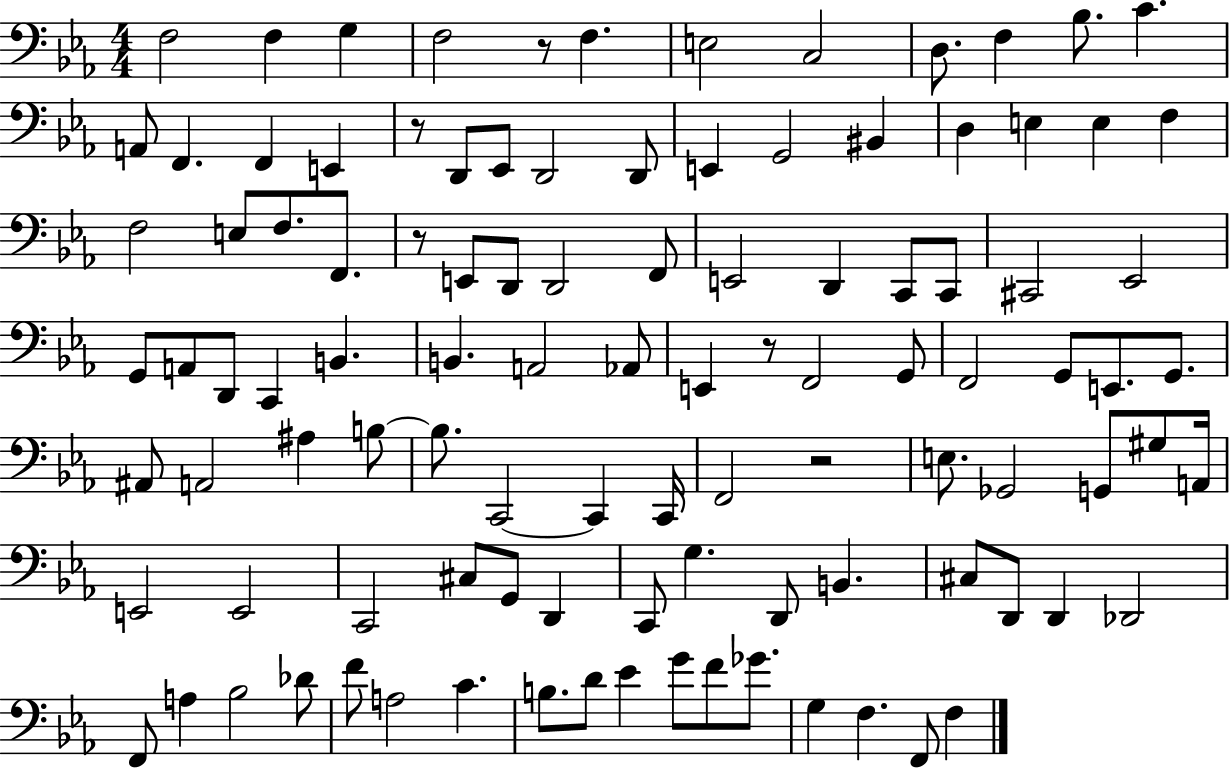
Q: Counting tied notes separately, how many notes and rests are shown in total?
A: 105